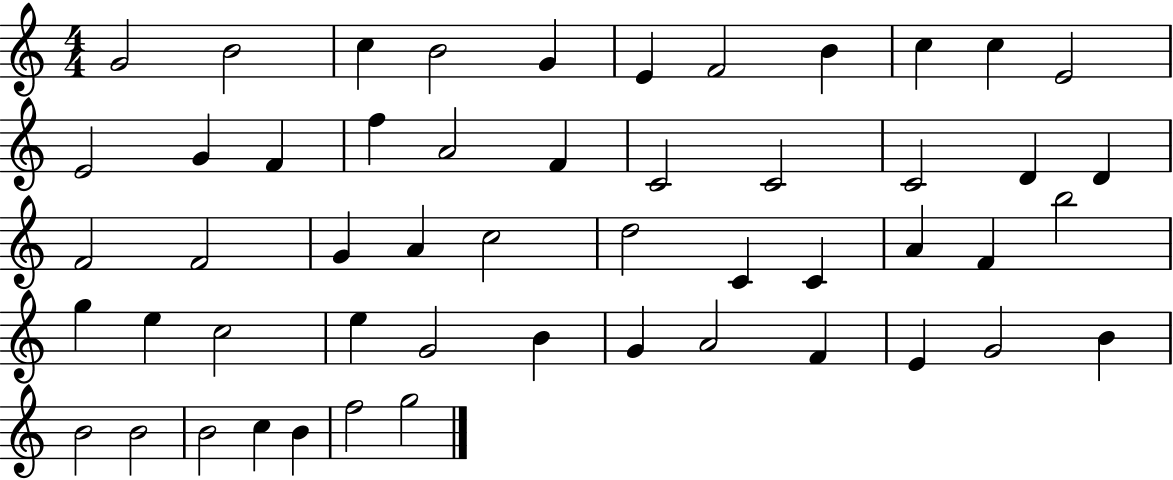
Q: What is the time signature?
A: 4/4